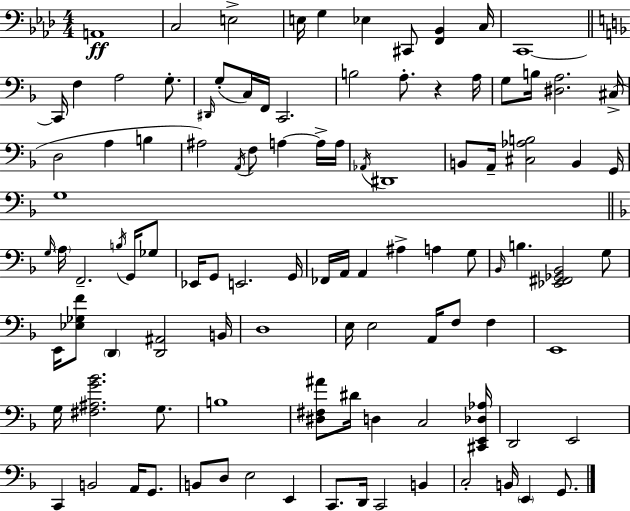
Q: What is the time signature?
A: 4/4